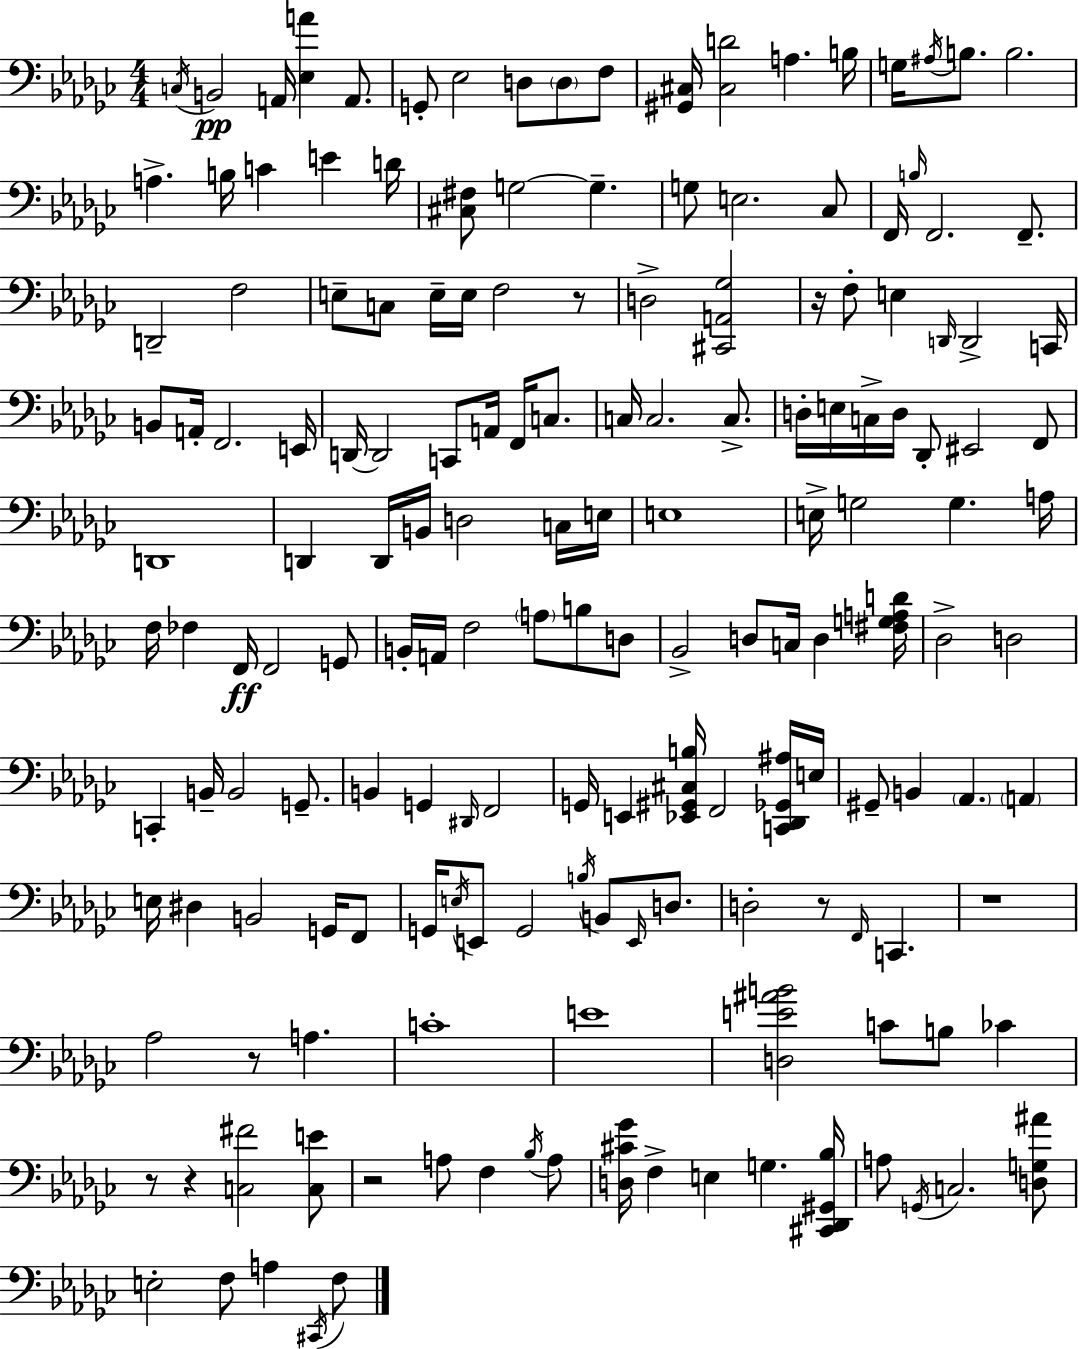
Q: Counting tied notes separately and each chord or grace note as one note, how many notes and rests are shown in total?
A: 167